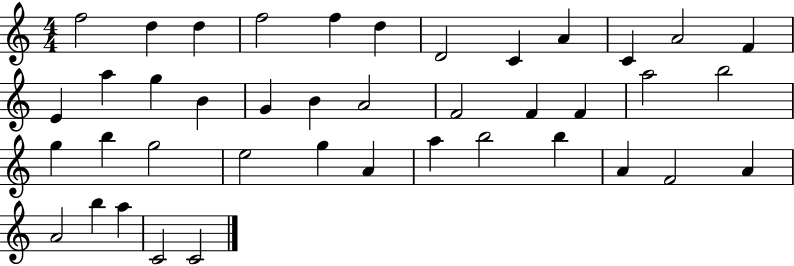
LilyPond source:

{
  \clef treble
  \numericTimeSignature
  \time 4/4
  \key c \major
  f''2 d''4 d''4 | f''2 f''4 d''4 | d'2 c'4 a'4 | c'4 a'2 f'4 | \break e'4 a''4 g''4 b'4 | g'4 b'4 a'2 | f'2 f'4 f'4 | a''2 b''2 | \break g''4 b''4 g''2 | e''2 g''4 a'4 | a''4 b''2 b''4 | a'4 f'2 a'4 | \break a'2 b''4 a''4 | c'2 c'2 | \bar "|."
}